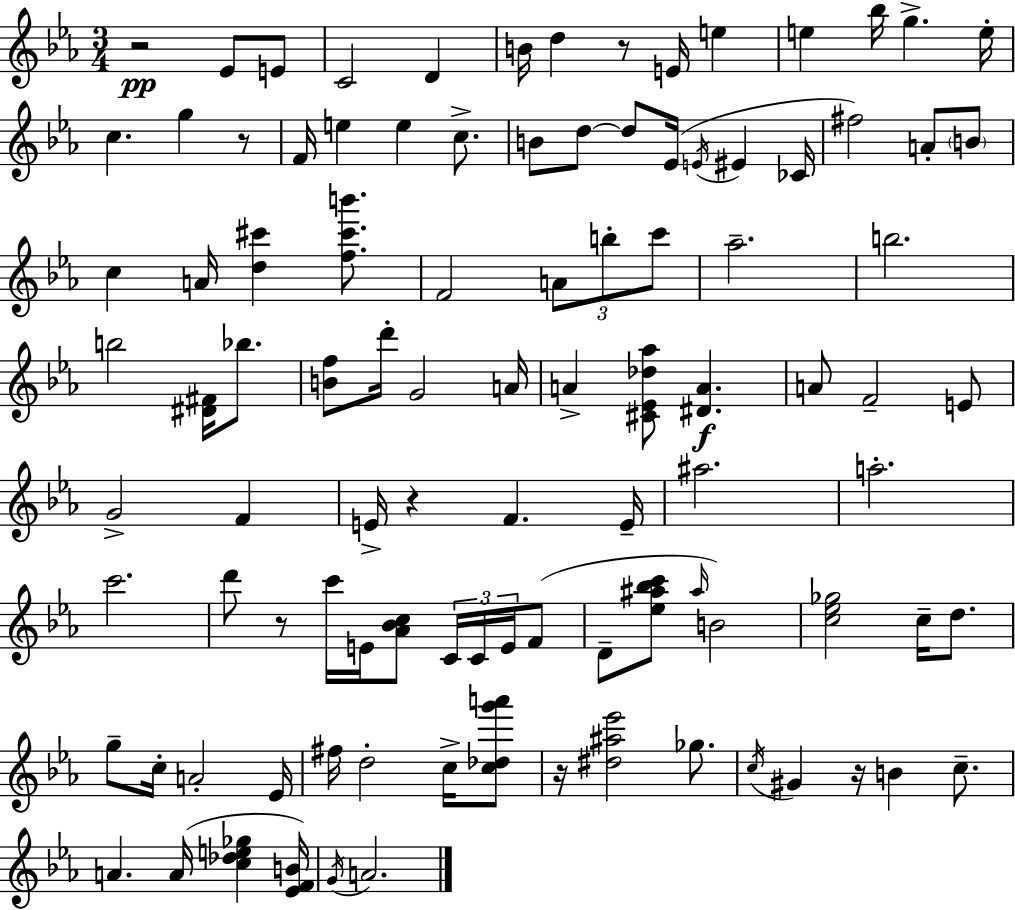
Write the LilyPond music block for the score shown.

{
  \clef treble
  \numericTimeSignature
  \time 3/4
  \key c \minor
  r2\pp ees'8 e'8 | c'2 d'4 | b'16 d''4 r8 e'16 e''4 | e''4 bes''16 g''4.-> e''16-. | \break c''4. g''4 r8 | f'16 e''4 e''4 c''8.-> | b'8 d''8~ d''8 ees'16( \acciaccatura { e'16 } eis'4 ces'16 | fis''2) a'8-. \parenthesize b'8 | \break c''4 a'16 <d'' cis'''>4 <f'' cis''' b'''>8. | f'2 \tuplet 3/2 { a'8 b''8-. c'''8 } | aes''2.-- | b''2. | \break b''2 <dis' fis'>16 bes''8. | <b' f''>8 d'''16-. g'2 a'16 | a'4-> <cis' ees' des'' aes''>8 <dis' a'>4.\f | a'8 f'2-- e'8 | \break g'2-> f'4 | e'16-> r4 f'4. e'16-- | ais''2. | a''2.-. | \break c'''2. | d'''8 r8 c'''16 e'16 <aes' bes' c''>8 \tuplet 3/2 { c'16 c'16 e'16 } f'8( | d'8-- <ees'' ais'' bes'' c'''>8 \grace { ais''16 }) b'2 | <c'' ees'' ges''>2 c''16-- d''8. | \break g''8-- c''16-. a'2-. ees'16 | fis''16 d''2-. c''16-> <c'' des'' g''' a'''>8 | r16 <dis'' ais'' ees'''>2 ges''8. | \acciaccatura { c''16 } gis'4 r16 b'4 c''8.-- | \break a'4. a'16( <c'' des'' e'' ges''>4 <ees' f' b'>16) | \acciaccatura { g'16 } a'2. | \bar "|."
}